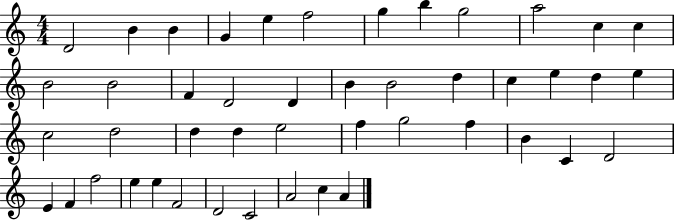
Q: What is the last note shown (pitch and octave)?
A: A4